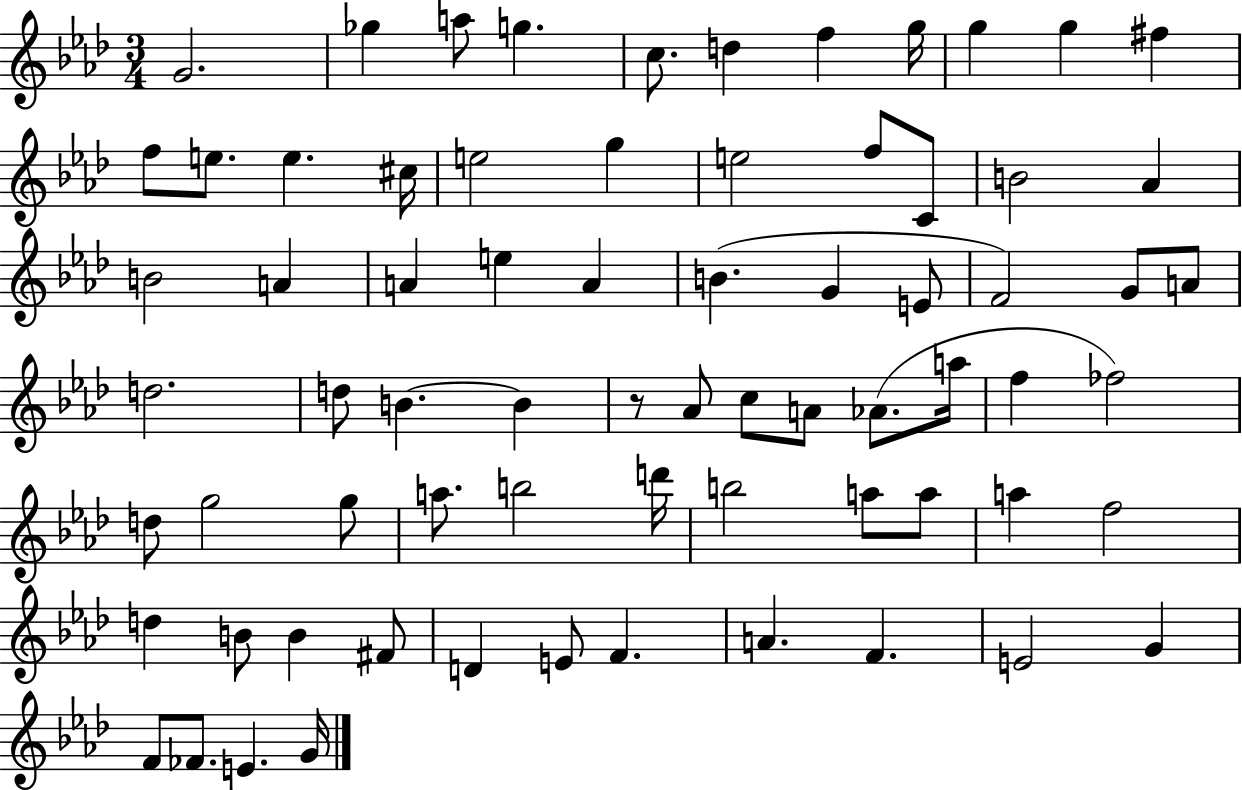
{
  \clef treble
  \numericTimeSignature
  \time 3/4
  \key aes \major
  g'2. | ges''4 a''8 g''4. | c''8. d''4 f''4 g''16 | g''4 g''4 fis''4 | \break f''8 e''8. e''4. cis''16 | e''2 g''4 | e''2 f''8 c'8 | b'2 aes'4 | \break b'2 a'4 | a'4 e''4 a'4 | b'4.( g'4 e'8 | f'2) g'8 a'8 | \break d''2. | d''8 b'4.~ b'4 | r8 aes'8 c''8 a'8 aes'8.( a''16 | f''4 fes''2) | \break d''8 g''2 g''8 | a''8. b''2 d'''16 | b''2 a''8 a''8 | a''4 f''2 | \break d''4 b'8 b'4 fis'8 | d'4 e'8 f'4. | a'4. f'4. | e'2 g'4 | \break f'8 fes'8. e'4. g'16 | \bar "|."
}